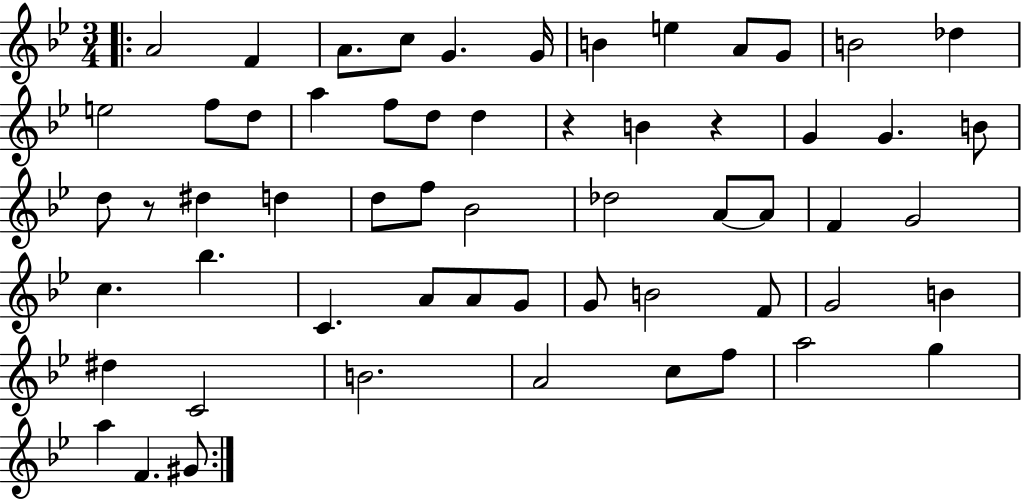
{
  \clef treble
  \numericTimeSignature
  \time 3/4
  \key bes \major
  \repeat volta 2 { \bar ".|:" a'2 f'4 | a'8. c''8 g'4. g'16 | b'4 e''4 a'8 g'8 | b'2 des''4 | \break e''2 f''8 d''8 | a''4 f''8 d''8 d''4 | r4 b'4 r4 | g'4 g'4. b'8 | \break d''8 r8 dis''4 d''4 | d''8 f''8 bes'2 | des''2 a'8~ a'8 | f'4 g'2 | \break c''4. bes''4. | c'4. a'8 a'8 g'8 | g'8 b'2 f'8 | g'2 b'4 | \break dis''4 c'2 | b'2. | a'2 c''8 f''8 | a''2 g''4 | \break a''4 f'4. gis'8 | }
}